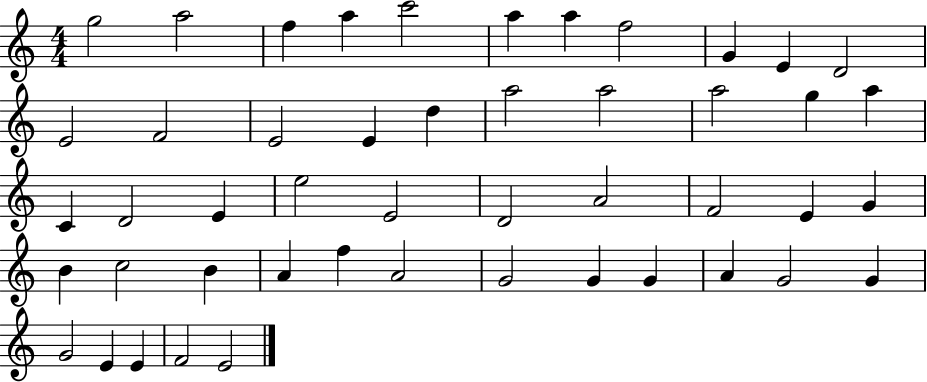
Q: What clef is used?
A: treble